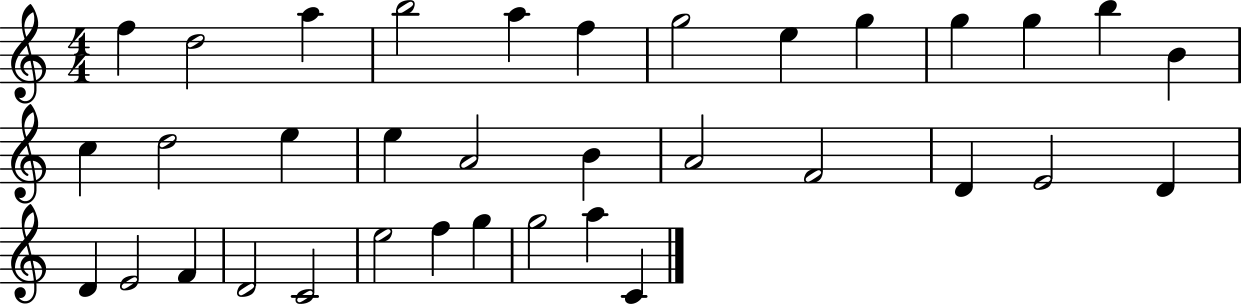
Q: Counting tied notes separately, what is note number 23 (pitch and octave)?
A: E4